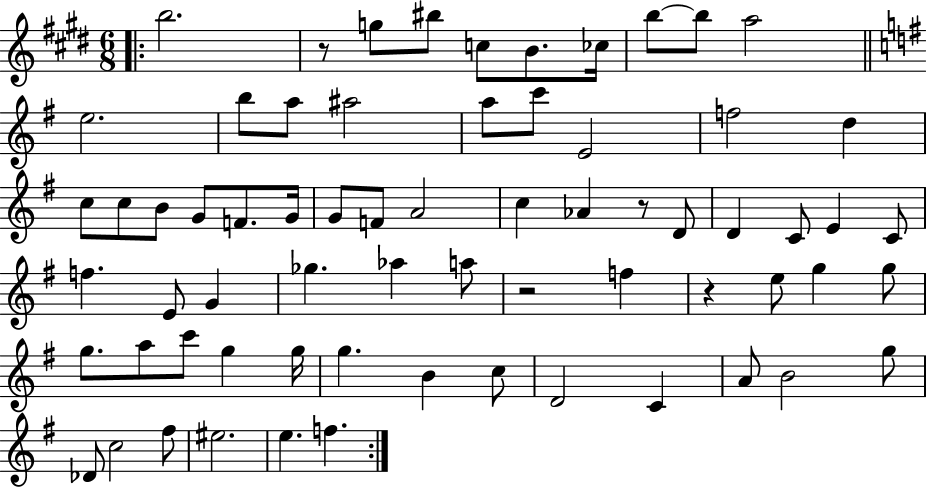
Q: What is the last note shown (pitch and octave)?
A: F5